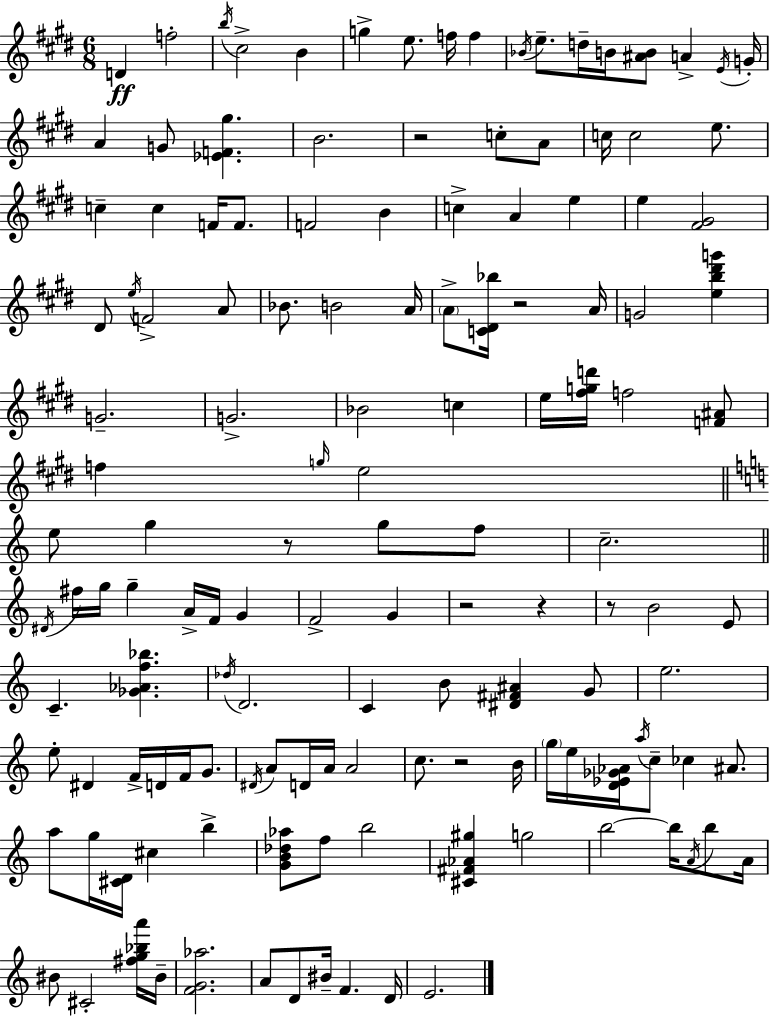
X:1
T:
M:6/8
L:1/8
K:E
!ff!=D2 .=f4 | {/b/2} !accent!c4 B2 | !accent!=g2 e3/2 =f/2 =f2 | {/_B/2} !tenuto!e3/2 !tenuto!=d/2 =B/2 [^A=B] !accent!=A2 {/E/2} .=G/2 |
A2 =G [_E=F^g]3 | B6 | z4 .=c A | =c/2 =c4 e3/2 |
!tenuto!=c2 =c2 =F/2 =F3/2 | =F4 B2 | !accent!=c2 A2 e2 | e2 [FG]4 |
D {/e/2} !accent!=F4 A | _B3/2 =B4 A/2 | !accent!A [=CD_b]/2 z4 A/2 | =G4 [ebd'=g']2 |
!tenuto!=G6 | !accent!=G6 | _B4 =c2 | e/2 [f=g=d']/2 =f4 [=F^A] |
=f2 {=g/2} e4 ||
K:C
e g2 z g f | !tenuto!c6 ||
K:Am
{/^D/2} ^f/2 g/2 !tenuto!g2 !accent!A/2 =F/2 G2 | !accent!F4 G2 | z4 z2 | z B4 E |
!tenuto!C3 [_G_Af_b]3 | {/_d/2} =D6 | C2 B [^D^F^A]2 G | e6 |
.e ^D2 !accent!F/2 =D/2 F/2 G3/2 | {/^D/2} A =D/2 A/2 A4 | c3/2 z4 B/2 | g/2 e/2 [D_E_G_A]/2 {/=a/2} !tenuto!c _c2 ^A3/2 |
a g/2 [^CD]/2 ^c2 !accent!b2 | [GB_d_a] f b4 | [^C^F_A^g]2 =g4 | b4- b/2 {/A/2} b A/2 |
^B .^C4 [^fg_ba']/2 !tenuto!^B/2 | [FG_a]6 | A D !tenuto!^B/2 F3 D/2 | E6 |]